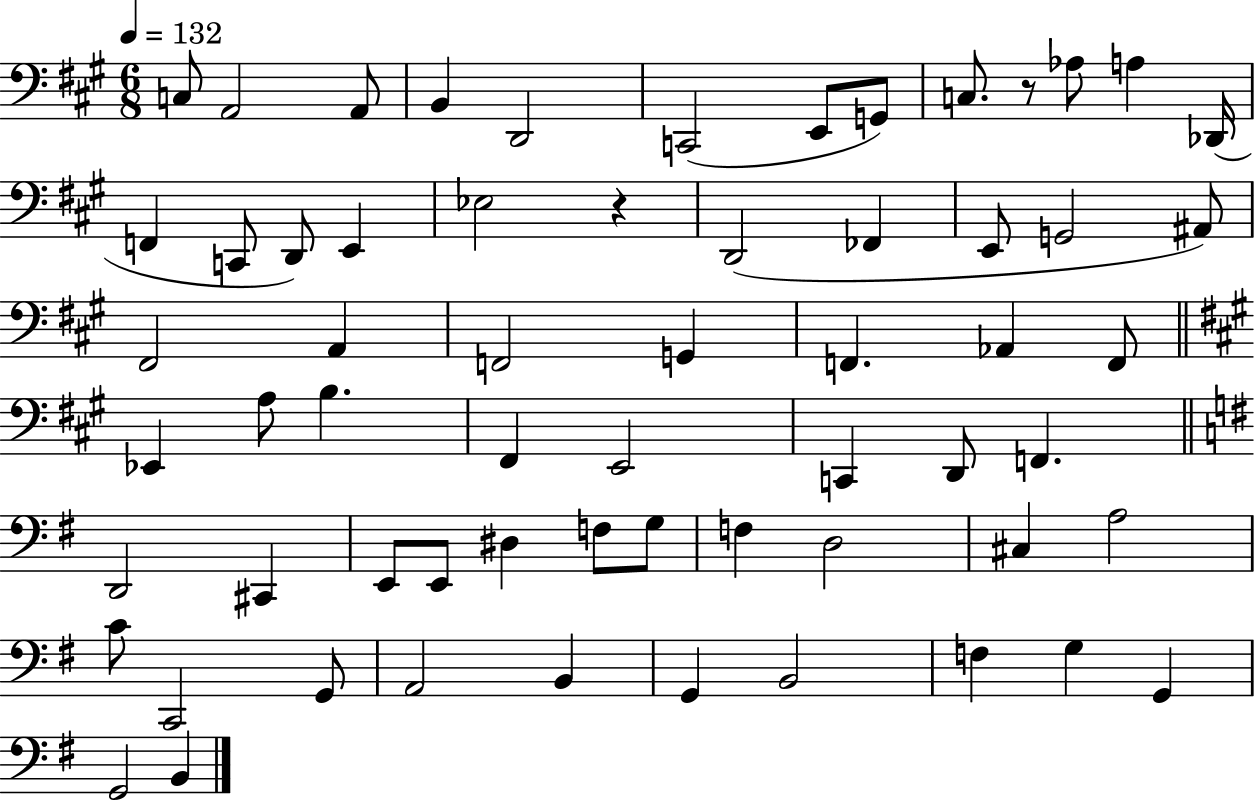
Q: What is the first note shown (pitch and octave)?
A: C3